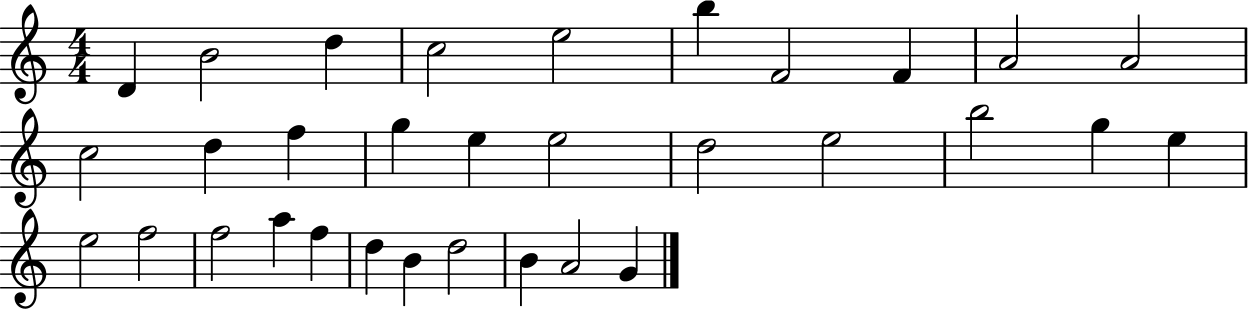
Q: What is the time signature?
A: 4/4